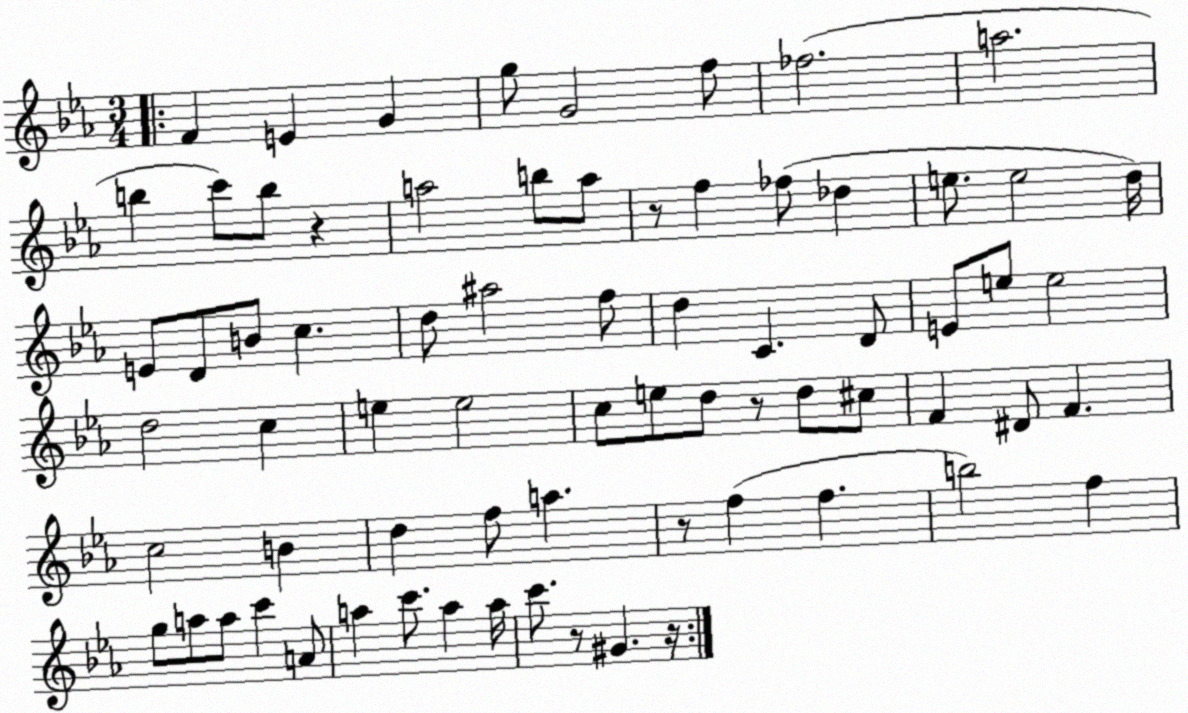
X:1
T:
M:3/4
L:1/8
K:Eb
|: F2 =E2 G2 | g G4 f | (_f6 | =a6 |
=b2 c') =b z2 | =a4 =b =a | z f2 (_f _d2 | =e3/2 =e4 d/2) |
=E D =B c3 | d ^a4 f | d2 C3 D | =E =e =e4 |
d4 c2 | =e2 =e4 | c =e d z d ^c | F2 ^D F3 |
c4 =B2 | d2 f =a3 | z (f2 f3 | =b4) f2 |
g =a =a c'2 =A | =a2 c'3/2 =a2 =a/2 | c'3/2 z ^G3 z/2 :|